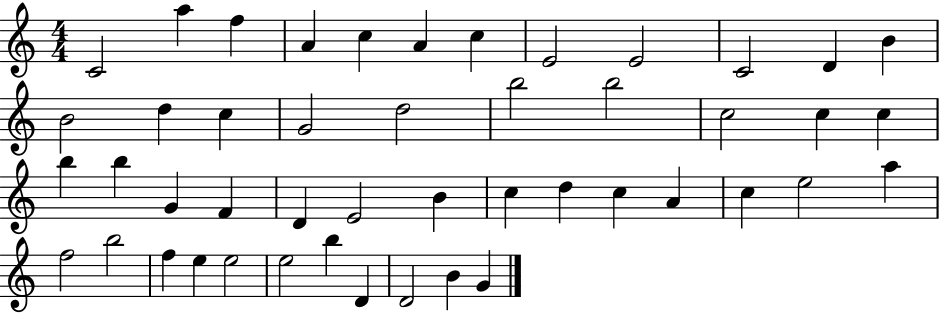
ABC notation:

X:1
T:
M:4/4
L:1/8
K:C
C4 a2 f2 | A2 c2 A2 c2 | E4 E4 | C4 D2 B2 |
B4 d2 c2 | G4 d4 | b4 b4 | c4 c2 c2 |
b2 b2 G2 F2 | D2 E4 B2 | c2 d2 c2 A2 | c2 e4 a2 |
f4 b4 | f2 e2 e4 | e4 b2 D2 | D4 B2 G2 |]